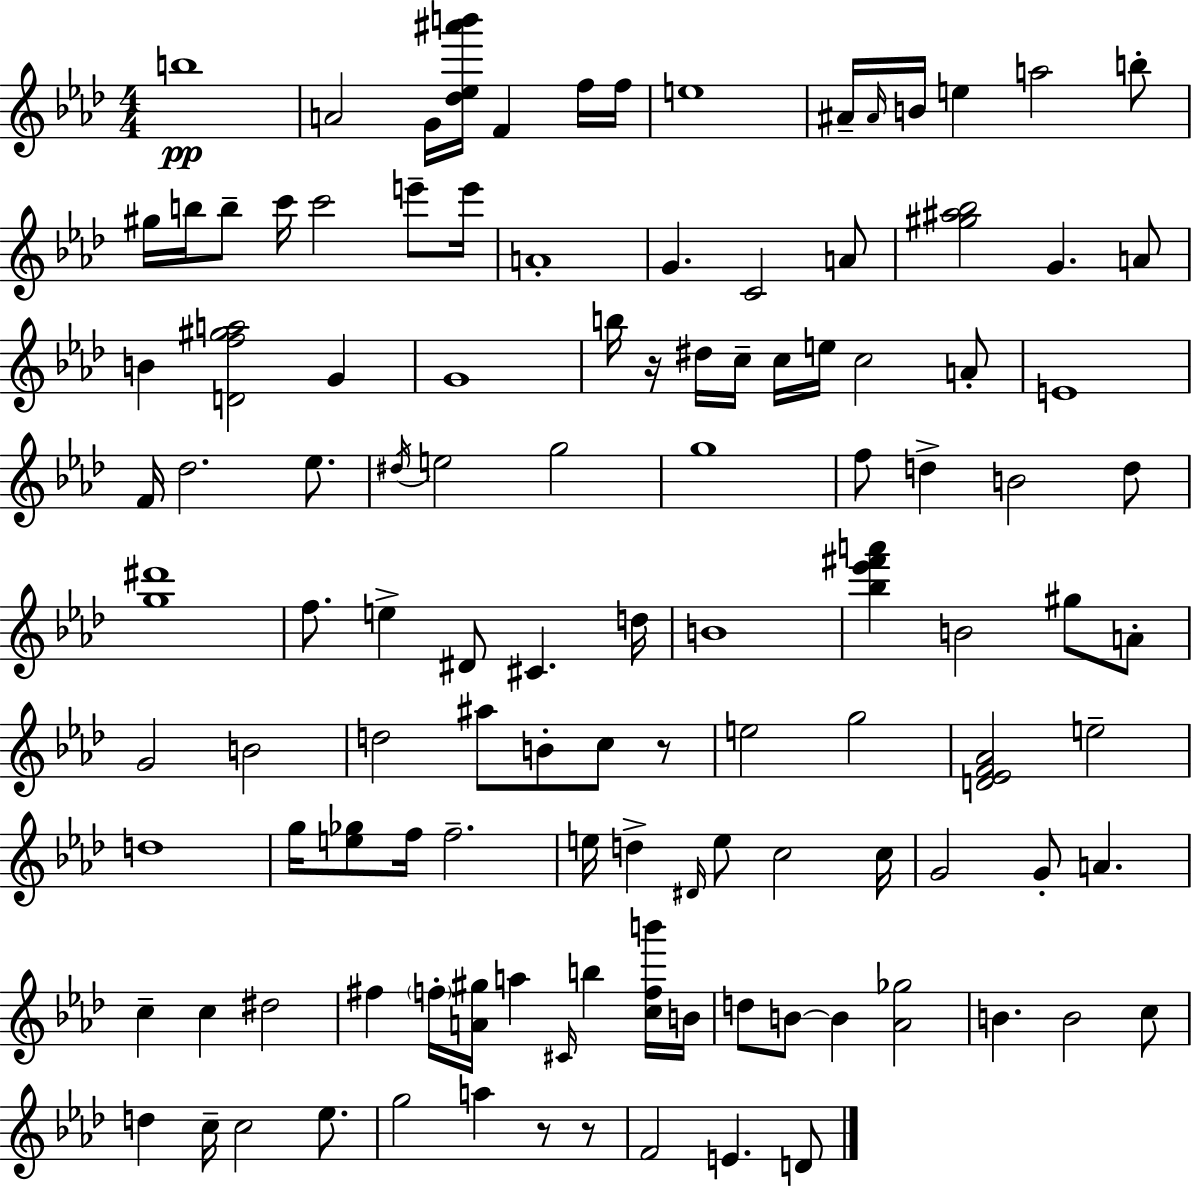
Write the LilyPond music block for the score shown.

{
  \clef treble
  \numericTimeSignature
  \time 4/4
  \key aes \major
  b''1\pp | a'2 g'16 <des'' ees'' ais''' b'''>16 f'4 f''16 f''16 | e''1 | ais'16-- \grace { ais'16 } b'16 e''4 a''2 b''8-. | \break gis''16 b''16 b''8-- c'''16 c'''2 e'''8-- e'''16 | a'1-. | g'4. c'2 a'8 | <gis'' ais'' bes''>2 g'4. a'8 | \break b'4 <d' f'' gis'' a''>2 g'4 | g'1 | b''16 r16 dis''16 c''16-- c''16 e''16 c''2 a'8-. | e'1 | \break f'16 des''2. ees''8. | \acciaccatura { dis''16 } e''2 g''2 | g''1 | f''8 d''4-> b'2 d''8 | \break <g'' dis'''>1 | f''8. e''4-> dis'8 cis'4. d''16 | b'1 | <bes'' ees''' fis''' a'''>4 b'2 gis''8 a'8-. | \break g'2 b'2 | d''2 ais''8 b'8-. c''8 r8 | e''2 g''2 | <d' ees' f' aes'>2 e''2-- | \break d''1 | g''16 <e'' ges''>8 f''16 f''2.-- | e''16 d''4-> \grace { dis'16 } e''8 c''2 c''16 | g'2 g'8-. a'4. | \break c''4-- c''4 dis''2 | fis''4 \parenthesize f''16-. <a' gis''>16 a''4 \grace { cis'16 } b''4 <c'' f'' b'''>16 b'16 | d''8 b'8~ b'4 <aes' ges''>2 | b'4. b'2 c''8 | \break d''4 c''16-- c''2 ees''8. | g''2 a''4 r8 r8 | f'2 e'4. d'8 | \bar "|."
}